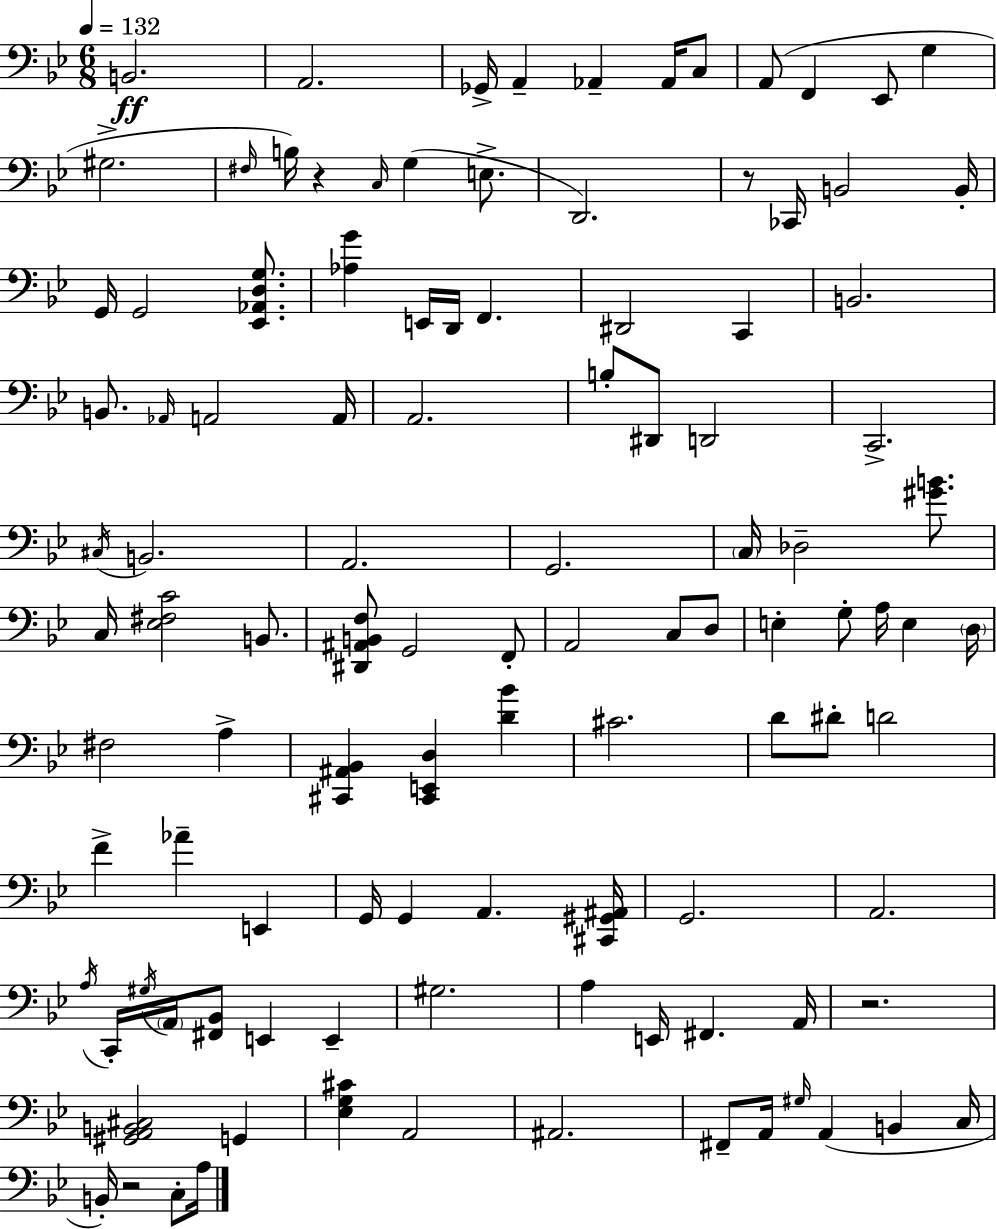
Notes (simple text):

B2/h. A2/h. Gb2/s A2/q Ab2/q Ab2/s C3/e A2/e F2/q Eb2/e G3/q G#3/h. {F#3/s} B3/s R/q {C3/s} G3/q E3/e. D2/h. R/e Cb2/s B2/h B2/s G2/s G2/h [Eb2,Ab2,D3,G3]/e. [Ab3,G4]/q E2/s D2/s F2/q. D#2/h C2/q B2/h. B2/e. {Ab2/s} A2/h A2/s A2/h. B3/e D#2/e D2/h C2/h. {C#3/s} B2/h. A2/h. G2/h. C3/s Db3/h [G#4,B4]/e. C3/s [Eb3,F#3,C4]/h B2/e. [D#2,A#2,B2,F3]/e G2/h F2/e A2/h C3/e D3/e E3/q G3/e A3/s E3/q D3/s F#3/h A3/q [C#2,A#2,Bb2]/q [C#2,E2,D3]/q [D4,Bb4]/q C#4/h. D4/e D#4/e D4/h F4/q Ab4/q E2/q G2/s G2/q A2/q. [C#2,G#2,A#2]/s G2/h. A2/h. {A3/s} C2/s {G#3/s} A2/s [F#2,Bb2]/e E2/q E2/q G#3/h. A3/q E2/s F#2/q. A2/s R/h. [G#2,A2,B2,C#3]/h G2/q [Eb3,G3,C#4]/q A2/h A#2/h. F#2/e A2/s {G#3/s} A2/q B2/q C3/s B2/s R/h C3/e A3/s